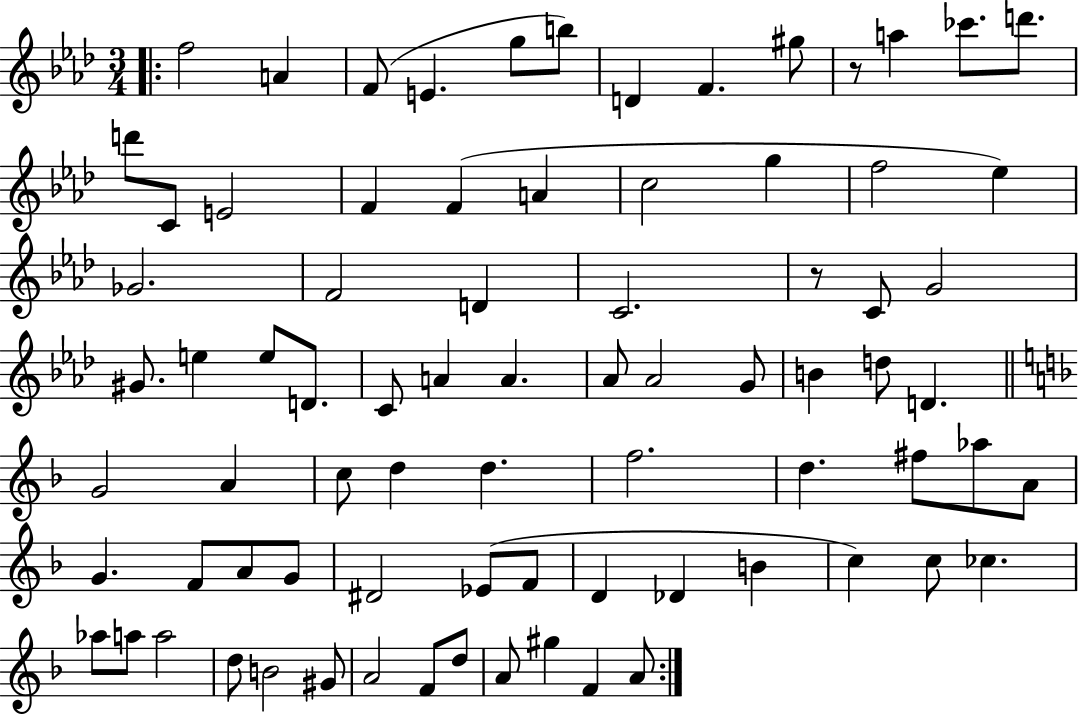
X:1
T:
M:3/4
L:1/8
K:Ab
|: f4 =A2 | (F =E3 g =b) | =D2 F3 ^g | z =a2 _c'3/2 =d'3/2 |
=d' C =E4 | F2 (F2 =A2 | c4 g2 | f4 e2) |
_G6 | F4 =D2 | C6 | z C G4 |
^G3/2 =e2 =e =D3/2 | C =A2 =A3 | A A4 G | =B2 =d =D3 ||
K:F
G4 A2 | c d2 d3 | f6 | d3 ^f _a =A |
G3 F A G | ^D4 (_E F | D2 _D2 =B2 | c2) c _c3 |
_a =a =a4 | d =B4 ^G | A4 F d | A ^g2 F2 A :|